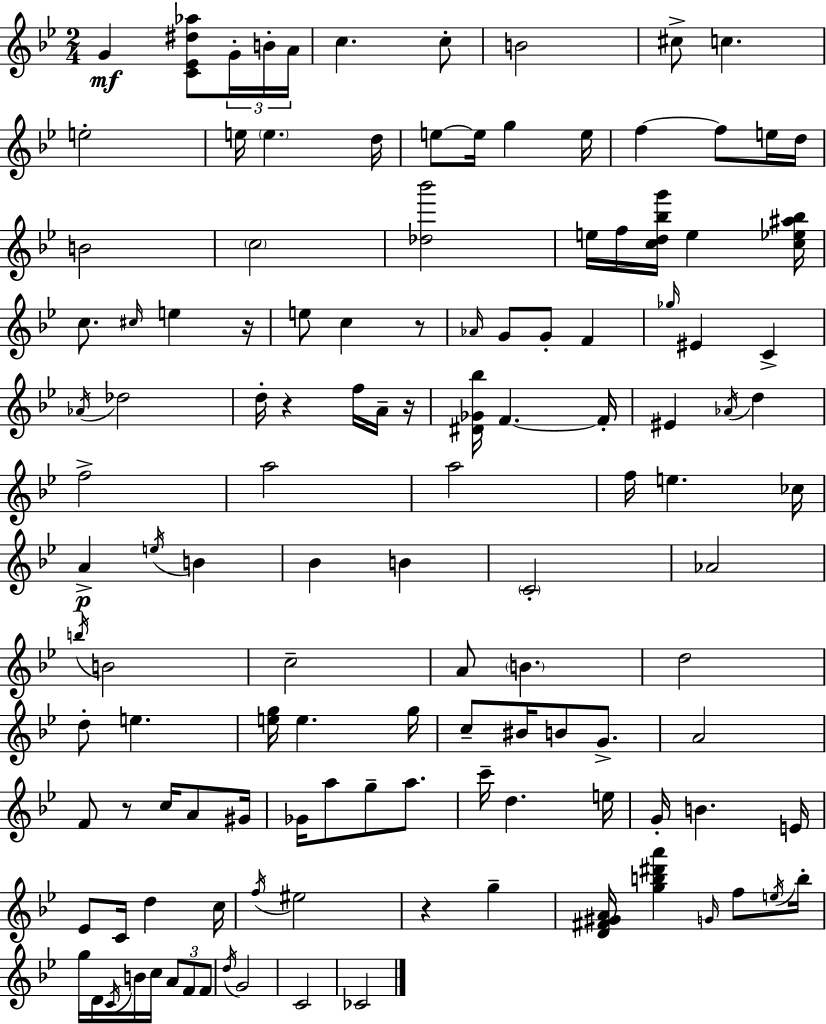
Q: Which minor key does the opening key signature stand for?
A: G minor